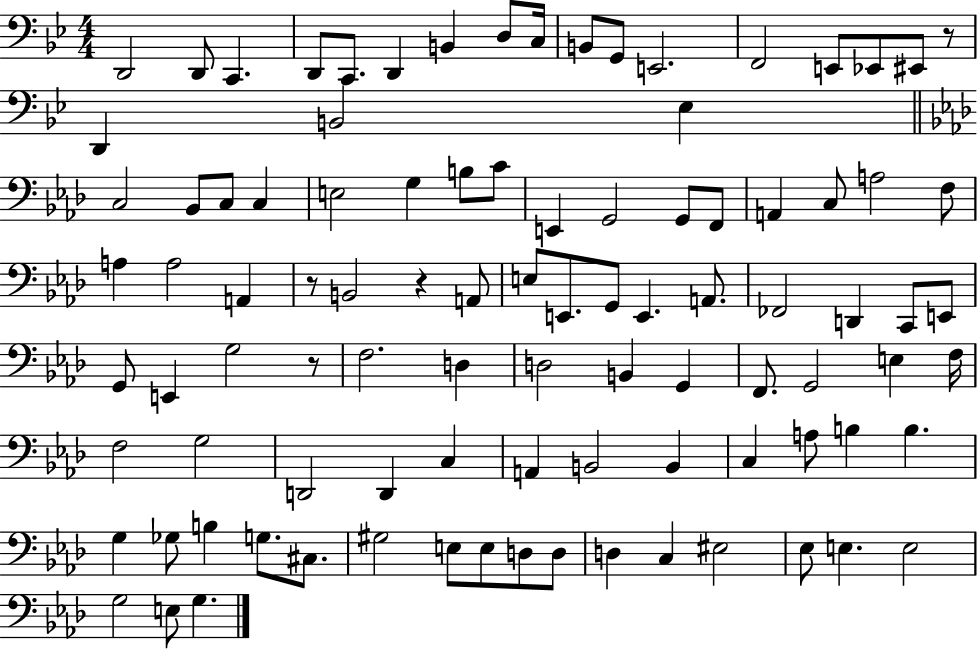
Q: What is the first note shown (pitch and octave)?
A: D2